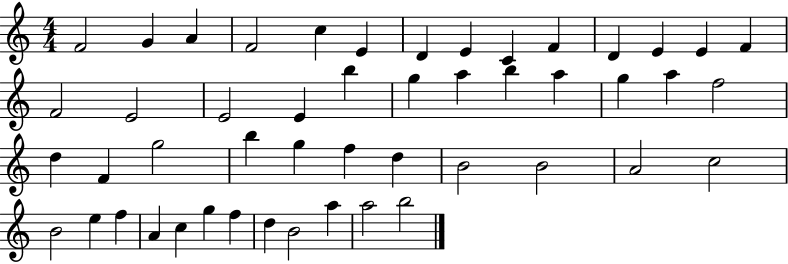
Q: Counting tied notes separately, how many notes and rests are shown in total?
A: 49